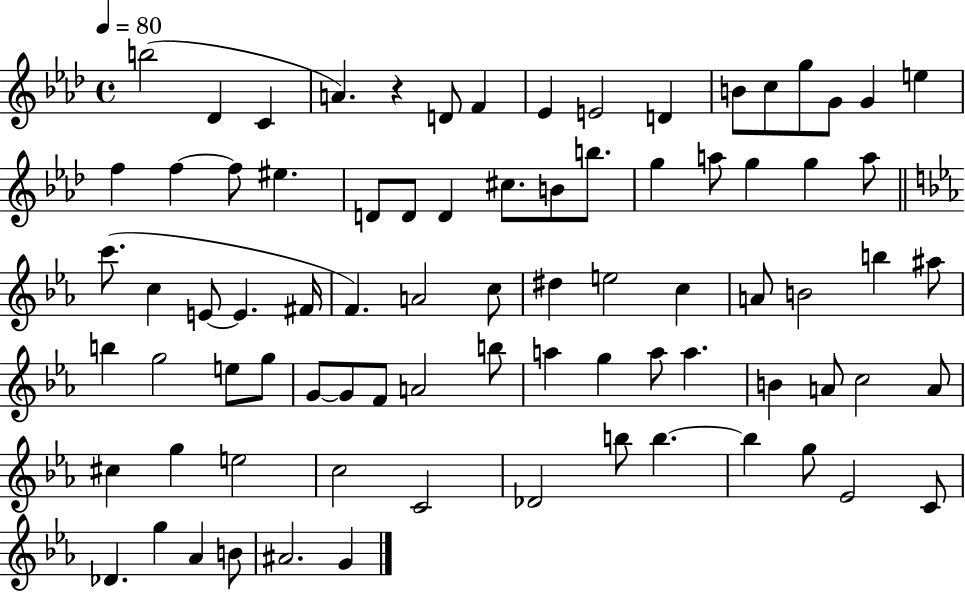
X:1
T:
M:C
L:1/8
Q:1/4=80
K:Ab
(=b4 D2 C2 | =A3) z2 =D F2 | E2 =E4 =D2 | =B c g G G2 =e2 |
f2 f2- f ^e3 | =D =D =D2 ^c3/2 =B =b3/2 | g2 =a g2 g2 =a ||
K:Cm
(c'3/2 c2 =E- =E3 ^F/2 | F3) =A4 c | ^d2 =e4 c2 | =A =B4 =b2 ^a |
=b2 g4 =e g | G- G F =A4 =b | =a2 g2 =a =a3 | =B2 =A c4 =A |
^c2 g2 =e4 | c4 C4 | _D4 =b =b3- | =b2 g E4 C |
_D3 g2 A2 =B | ^A6 G2 |]